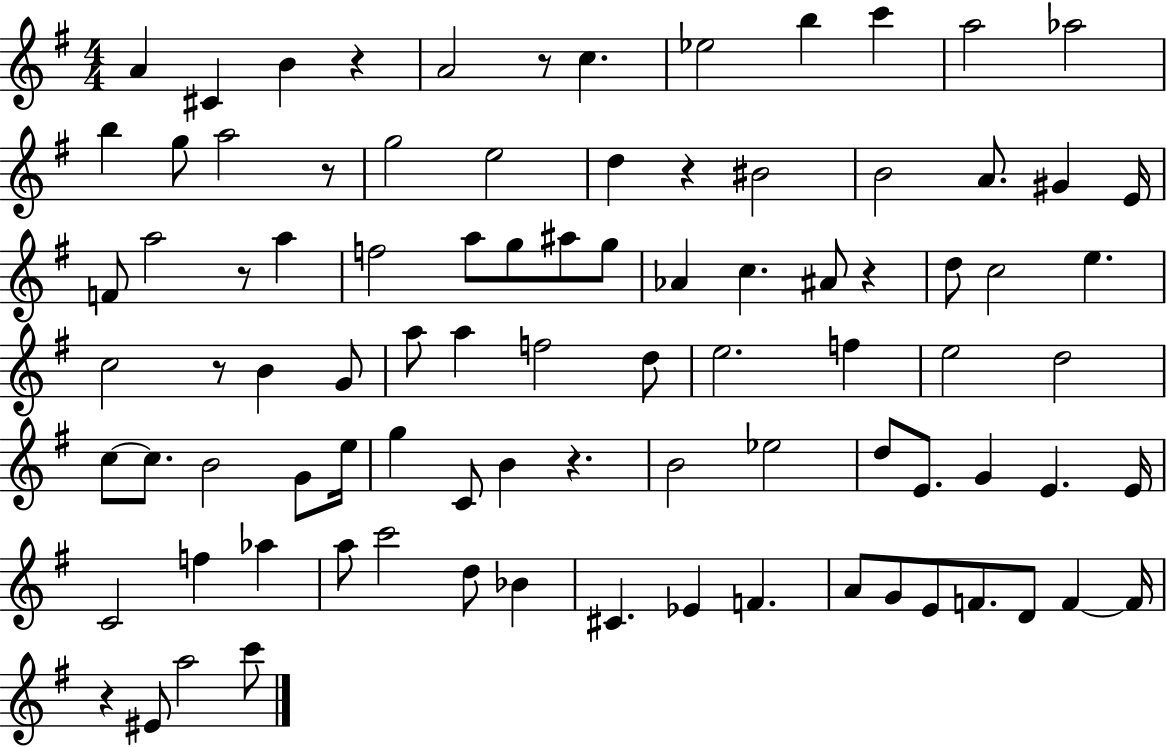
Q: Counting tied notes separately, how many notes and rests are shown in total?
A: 90